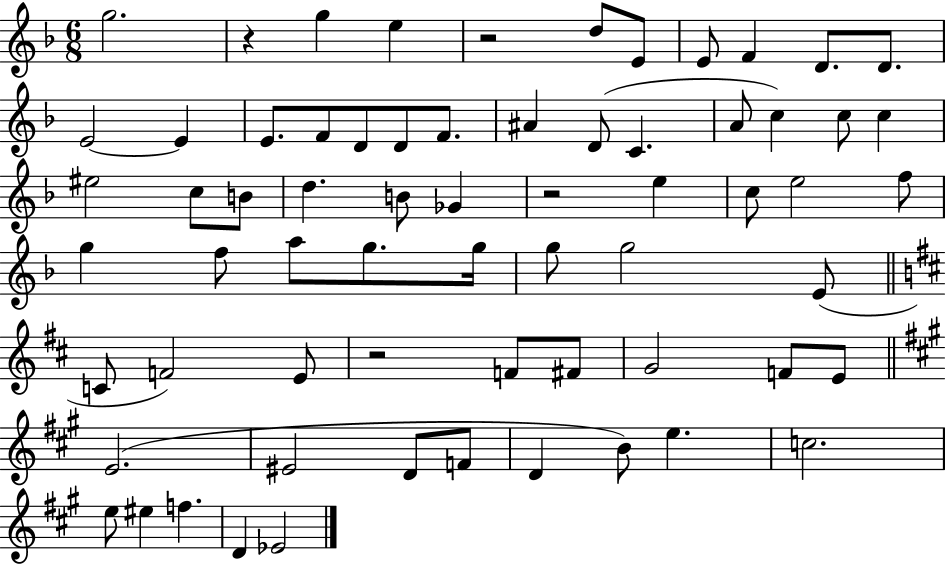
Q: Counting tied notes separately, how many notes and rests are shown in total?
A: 66